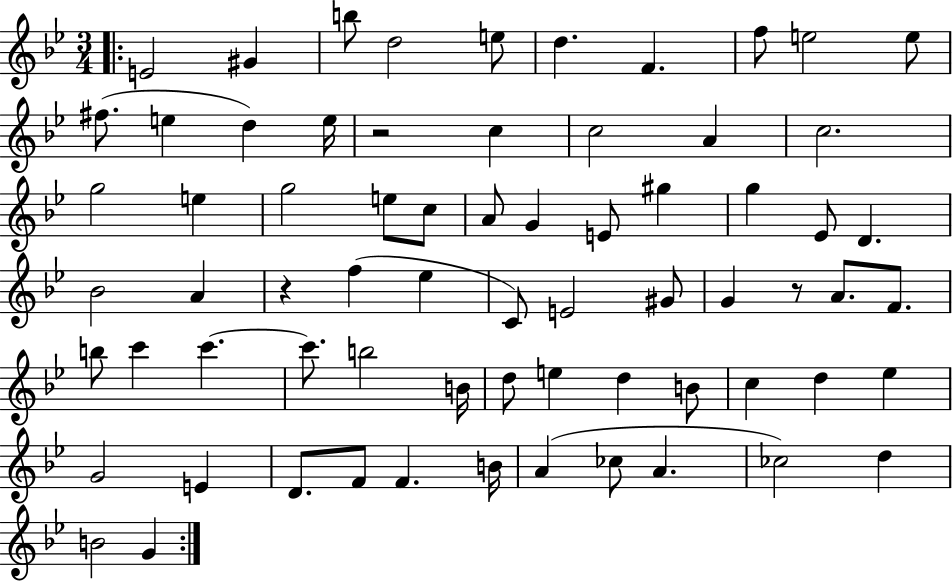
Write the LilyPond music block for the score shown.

{
  \clef treble
  \numericTimeSignature
  \time 3/4
  \key bes \major
  \repeat volta 2 { \bar ".|:" e'2 gis'4 | b''8 d''2 e''8 | d''4. f'4. | f''8 e''2 e''8 | \break fis''8.( e''4 d''4) e''16 | r2 c''4 | c''2 a'4 | c''2. | \break g''2 e''4 | g''2 e''8 c''8 | a'8 g'4 e'8 gis''4 | g''4 ees'8 d'4. | \break bes'2 a'4 | r4 f''4( ees''4 | c'8) e'2 gis'8 | g'4 r8 a'8. f'8. | \break b''8 c'''4 c'''4.~ | c'''8. b''2 b'16 | d''8 e''4 d''4 b'8 | c''4 d''4 ees''4 | \break g'2 e'4 | d'8. f'8 f'4. b'16 | a'4( ces''8 a'4. | ces''2) d''4 | \break b'2 g'4 | }
}